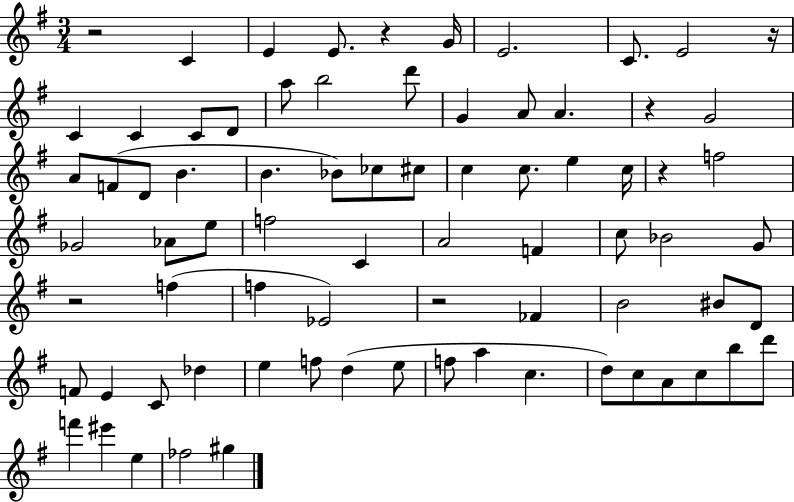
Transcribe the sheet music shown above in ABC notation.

X:1
T:
M:3/4
L:1/8
K:G
z4 C2 | E2 E3/2 z2 G/2 | E6 | C3/2 E4 z/2 |
C2 C2 C D | a b4 d' | G2 A A3 | z2 G4 |
A (=F D B3 | B3 _B) _c ^c | c2 c3/2 e2 c/2 | z2 =f4 |
_G4 _A e | =f4 C2 | A4 =F2 | c _B4 G |
z4 (=f2 | =f2 _E4) | z4 _F2 | B4 ^B D |
=F E2 C _d2 | e2 =f (d2 e | =f a2 c3 | d) c A c b d' |
=f'2 ^e'2 =e2 | _f4 ^g2 |]